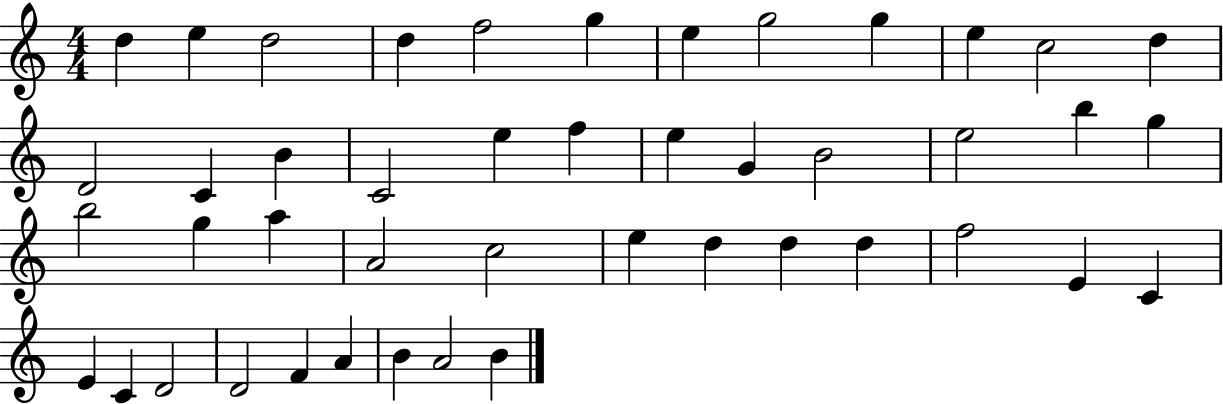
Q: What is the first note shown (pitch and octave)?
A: D5